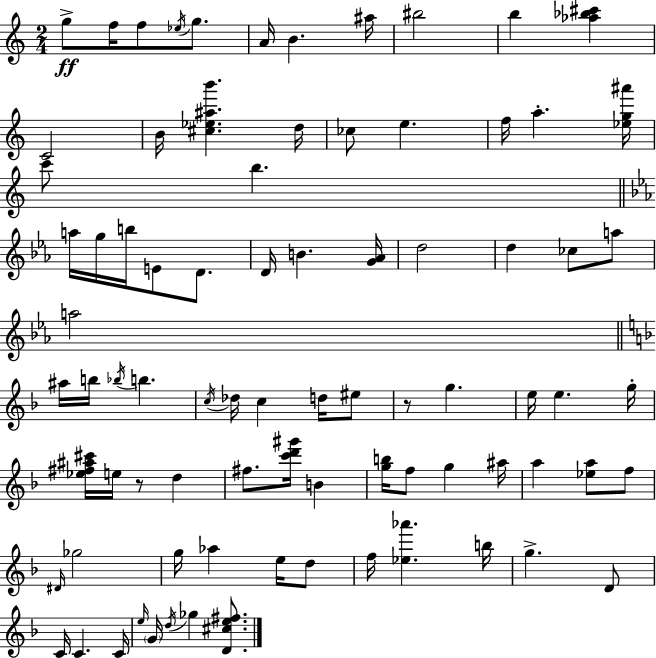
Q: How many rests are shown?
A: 2